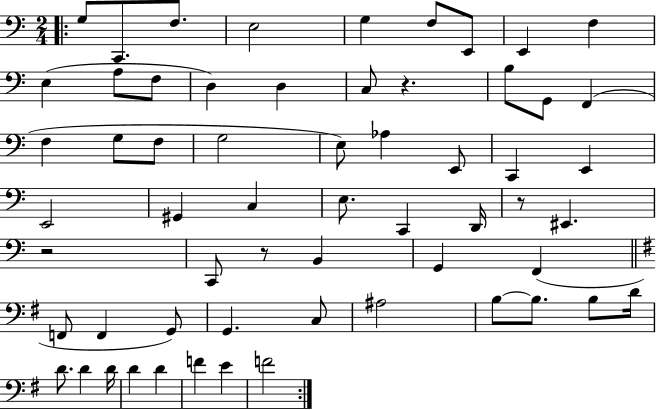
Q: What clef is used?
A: bass